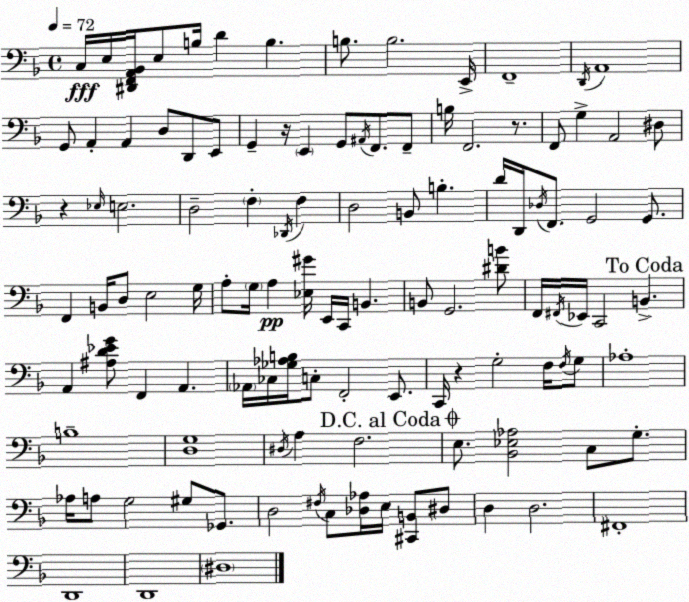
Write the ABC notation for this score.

X:1
T:
M:C
L:1/8
Q:1/4=72
K:Dm clef=bass
!fff!C,/2 E,/2 [^D,,F,,A,,B,,]/2 E, =B,/2 =D2 =B,3 | =B,3/2 =B,6 !accent!E,,/2 | !tenuto!F,,8 | {/D,,/2} A,,8 |
G,, .A,,2 A,,2 D, D,, E,, | !tenuto!G,,2 z/2 E,,2 G,, {/^A,,/2} F,,3/2 !tenuto!F,, | =B,/2 F,,6 z3/2 | F,, !accent!G,2 A,,4 ^D, |
z2 {_E,/2} =E,6 | !tenuto!D,4 .F,2 {/_D,,/2} F,2 | D,4 =B,, .=B,3 | D/2 D,,/2 {/_D,/2} F,,3/2 G,,4 G,,3/2 |
F,,2 =B,,/2 D, E,4 G,/2 | .A, G,/2 !pp!A,2 [_E,^G]/2 =E,,/2 C,,/2 =B,,3 | =B,, G,,6 [^D=B] | F,,/2 {/^F,,/2} _E,,/2 C,,4 !accent!=B,,3 "^To Coda"|
A,,2 [^A,D_EG] F,,2 =A,,3 | _A,,/2 _C,/2 [_G,_A,=B,]/2 .=C, .F,,4 E,,3/2 | C,,/2 z2 .G,4 F,/2 {/F,/2} G, | ._A,8 |
!tenuto!=B,8 | [D,G,]8 | {/^D,/2} A,2 F,6 "^D.C. al Coda"| !coda!E,3/2 [B,,_E,_A,]4 C, .G,3/2 |
_A,/2 =A, G,4 ^G, _G,,3/2 | D,4 {/^F,/2} C, [_D,_A,]/2 E,/2 [^C,,=B,,] ^D, | D,2 D,6 | .^F,,8 |
D,,8 | D,,8 | ^D,8 |]